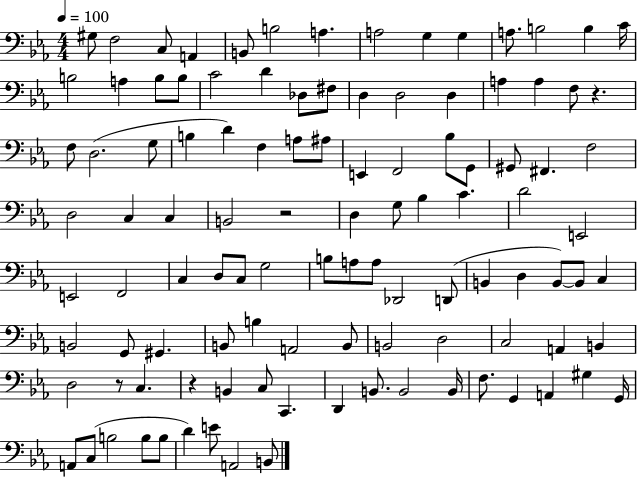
G#3/e F3/h C3/e A2/q B2/e B3/h A3/q. A3/h G3/q G3/q A3/e. B3/h B3/q C4/s B3/h A3/q B3/e B3/e C4/h D4/q Db3/e F#3/e D3/q D3/h D3/q A3/q A3/q F3/e R/q. F3/e D3/h. G3/e B3/q D4/q F3/q A3/e A#3/e E2/q F2/h Bb3/e G2/e G#2/e F#2/q. F3/h D3/h C3/q C3/q B2/h R/h D3/q G3/e Bb3/q C4/q. D4/h E2/h E2/h F2/h C3/q D3/e C3/e G3/h B3/e A3/e A3/e Db2/h D2/e B2/q D3/q B2/e B2/e C3/q B2/h G2/e G#2/q. B2/e B3/q A2/h B2/e B2/h D3/h C3/h A2/q B2/q D3/h R/e C3/q. R/q B2/q C3/e C2/q. D2/q B2/e. B2/h B2/s F3/e. G2/q A2/q G#3/q G2/s A2/e C3/e B3/h B3/e B3/e D4/q E4/e A2/h B2/e